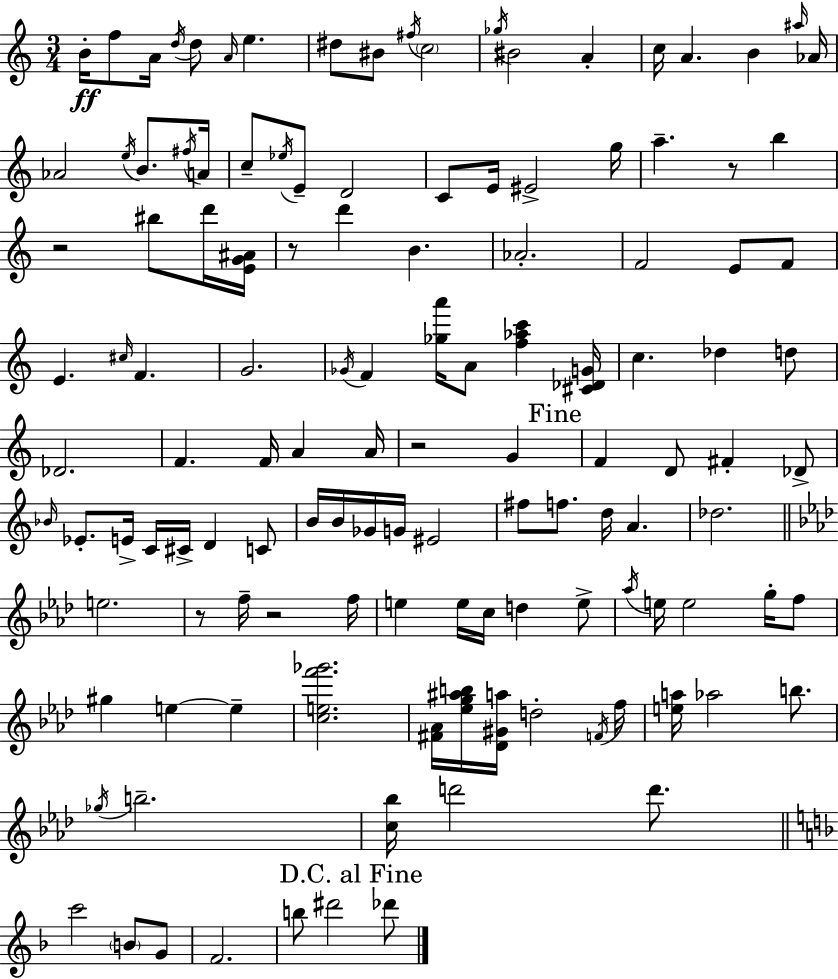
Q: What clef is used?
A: treble